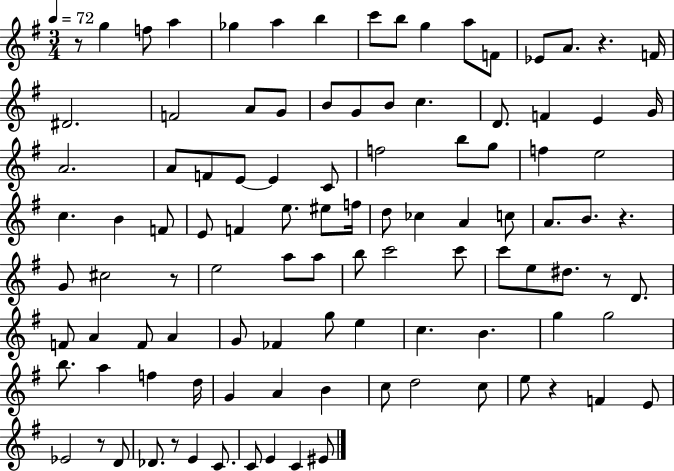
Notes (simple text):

R/e G5/q F5/e A5/q Gb5/q A5/q B5/q C6/e B5/e G5/q A5/e F4/e Eb4/e A4/e. R/q. F4/s D#4/h. F4/h A4/e G4/e B4/e G4/e B4/e C5/q. D4/e. F4/q E4/q G4/s A4/h. A4/e F4/e E4/e E4/q C4/e F5/h B5/e G5/e F5/q E5/h C5/q. B4/q F4/e E4/e F4/q E5/e. E#5/e F5/s D5/e Cb5/q A4/q C5/e A4/e. B4/e. R/q. G4/e C#5/h R/e E5/h A5/e A5/e B5/e C6/h C6/e C6/e E5/e D#5/e. R/e D4/e. F4/e A4/q F4/e A4/q G4/e Fb4/q G5/e E5/q C5/q. B4/q. G5/q G5/h B5/e. A5/q F5/q D5/s G4/q A4/q B4/q C5/e D5/h C5/e E5/e R/q F4/q E4/e Eb4/h R/e D4/e Db4/e. R/e E4/q C4/e. C4/e E4/q C4/q E#4/e